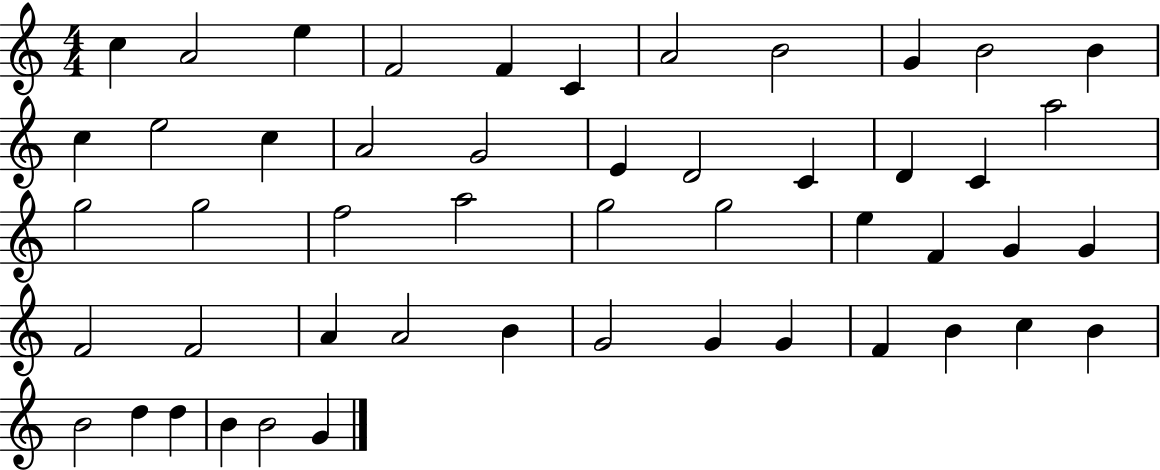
C5/q A4/h E5/q F4/h F4/q C4/q A4/h B4/h G4/q B4/h B4/q C5/q E5/h C5/q A4/h G4/h E4/q D4/h C4/q D4/q C4/q A5/h G5/h G5/h F5/h A5/h G5/h G5/h E5/q F4/q G4/q G4/q F4/h F4/h A4/q A4/h B4/q G4/h G4/q G4/q F4/q B4/q C5/q B4/q B4/h D5/q D5/q B4/q B4/h G4/q